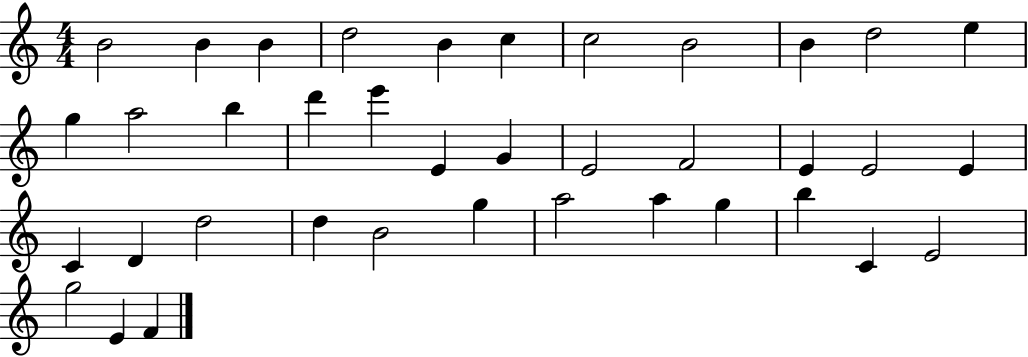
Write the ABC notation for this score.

X:1
T:
M:4/4
L:1/8
K:C
B4 B2 B2 | d4 B2 c2 | c4 B4 | B2 d4 e2 |
g2 a4 b2 | d'2 e'2 E2 G2 | E4 F4 | E2 E4 E2 |
C2 D2 d4 | d2 B4 g2 | a4 a2 g2 | b2 C2 E4 |
g4 E2 F2 |]